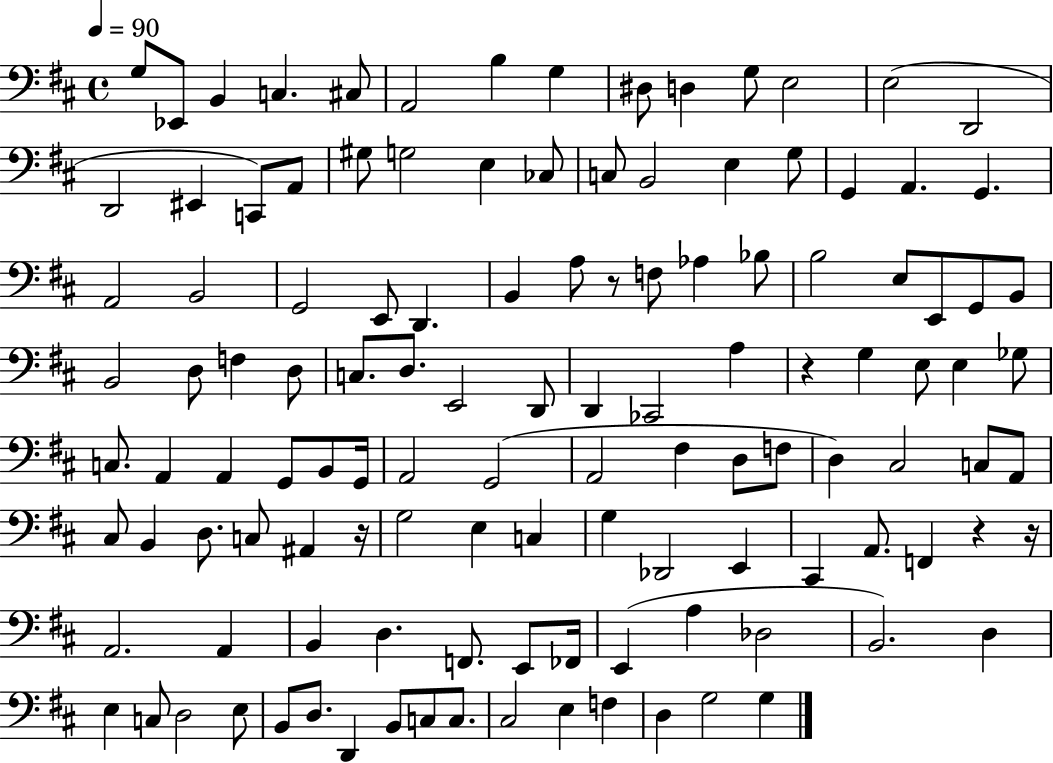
{
  \clef bass
  \time 4/4
  \defaultTimeSignature
  \key d \major
  \tempo 4 = 90
  g8 ees,8 b,4 c4. cis8 | a,2 b4 g4 | dis8 d4 g8 e2 | e2( d,2 | \break d,2 eis,4 c,8) a,8 | gis8 g2 e4 ces8 | c8 b,2 e4 g8 | g,4 a,4. g,4. | \break a,2 b,2 | g,2 e,8 d,4. | b,4 a8 r8 f8 aes4 bes8 | b2 e8 e,8 g,8 b,8 | \break b,2 d8 f4 d8 | c8. d8. e,2 d,8 | d,4 ces,2 a4 | r4 g4 e8 e4 ges8 | \break c8. a,4 a,4 g,8 b,8 g,16 | a,2 g,2( | a,2 fis4 d8 f8 | d4) cis2 c8 a,8 | \break cis8 b,4 d8. c8 ais,4 r16 | g2 e4 c4 | g4 des,2 e,4 | cis,4 a,8. f,4 r4 r16 | \break a,2. a,4 | b,4 d4. f,8. e,8 fes,16 | e,4( a4 des2 | b,2.) d4 | \break e4 c8 d2 e8 | b,8 d8. d,4 b,8 c8 c8. | cis2 e4 f4 | d4 g2 g4 | \break \bar "|."
}